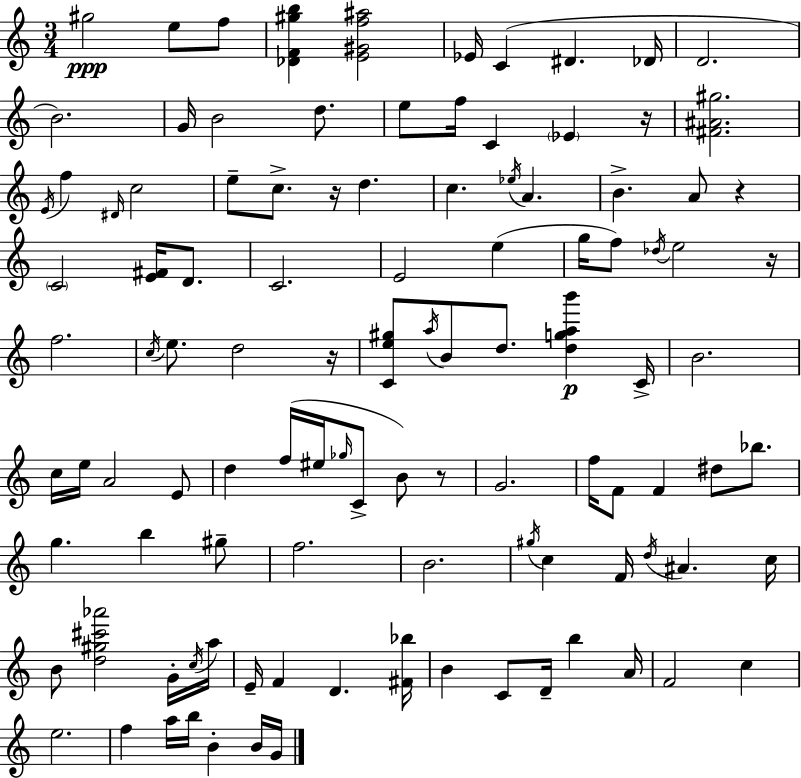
G#5/h E5/e F5/e [Db4,F4,G#5,B5]/q [E4,G#4,F5,A#5]/h Eb4/s C4/q D#4/q. Db4/s D4/h. B4/h. G4/s B4/h D5/e. E5/e F5/s C4/q Eb4/q R/s [F#4,A#4,G#5]/h. {E4/s} F5/q {D#4/s} C5/h E5/e C5/e. R/s D5/q. C5/q. {Eb5/s} A4/q. B4/q. A4/e R/q C4/h [E4,F#4]/s D4/e. C4/h. E4/h E5/q G5/s F5/e {Db5/s} E5/h R/s F5/h. {C5/s} E5/e. D5/h R/s [C4,E5,G#5]/e {A5/s} B4/e D5/e. [D5,G5,A5,B6]/q C4/s B4/h. C5/s E5/s A4/h E4/e D5/q F5/s E#5/s {Gb5/s} C4/e B4/e R/e G4/h. F5/s F4/e F4/q D#5/e Bb5/e. G5/q. B5/q G#5/e F5/h. B4/h. {G#5/s} C5/q F4/s {D5/s} A#4/q. C5/s B4/e [D5,G#5,C#6,Ab6]/h G4/s {C5/s} A5/s E4/s F4/q D4/q. [F#4,Bb5]/s B4/q C4/e D4/s B5/q A4/s F4/h C5/q E5/h. F5/q A5/s B5/s B4/q B4/s G4/s